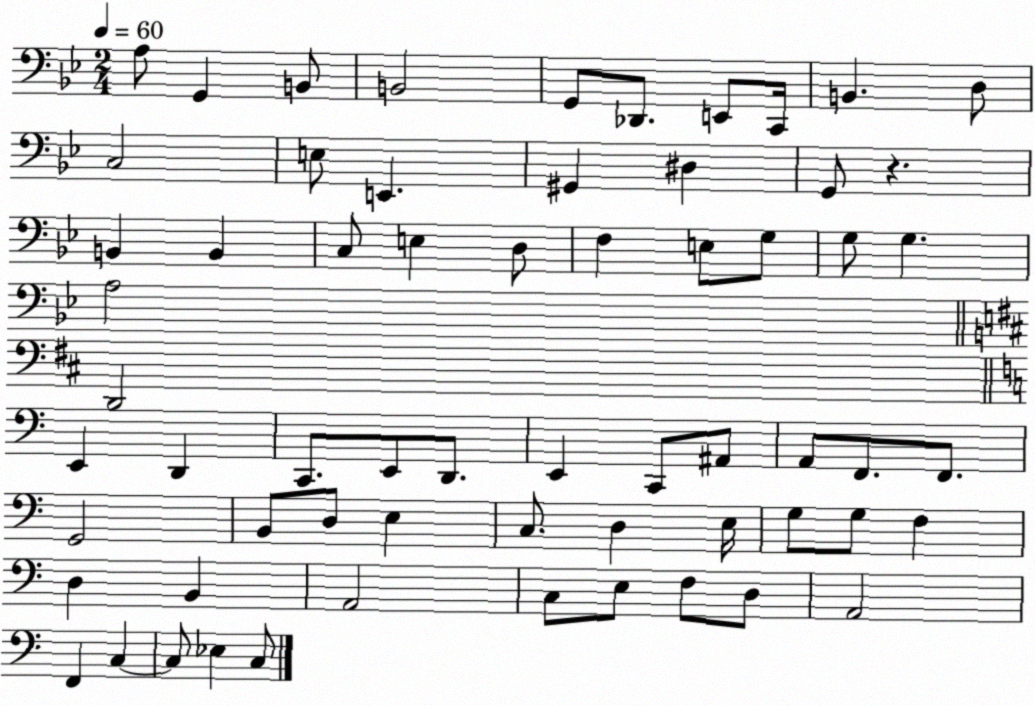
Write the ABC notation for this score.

X:1
T:
M:2/4
L:1/8
Q:1/4=60
K:Bb clef=bass
A, G,,2 =B,, | =B,,4 | G,, _D,,3/2 =E,, C,,/2 | =B,,3 D, |
C,4 | =E, =E,,3 | ^G,,2 ^D,2 | G,, z3 |
=B,,2 =B,,2 | C, =E,2 D, | F,2 =E, G, | G, G,3 |
A,4 ||
K:D clef=bass
D,,4 ||
K:C clef=bass
E,,2 D,,2 | C,,3/2 E,, D,,3/2 | E,,2 C,, ^A,, | A,, F,,3/2 F,,3/2 |
G,,4 | B,, D, E,2 | C,3/2 D,2 E,/2 | G, G, F,2 |
D,2 B,,2 | A,,4 | C, E, F, D, | A,,4 |
F,,2 C,2- | C, _E,2 C, |]